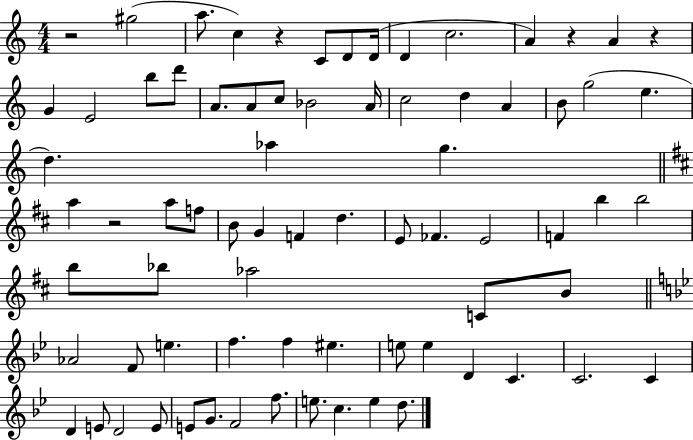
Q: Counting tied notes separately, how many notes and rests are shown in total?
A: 75